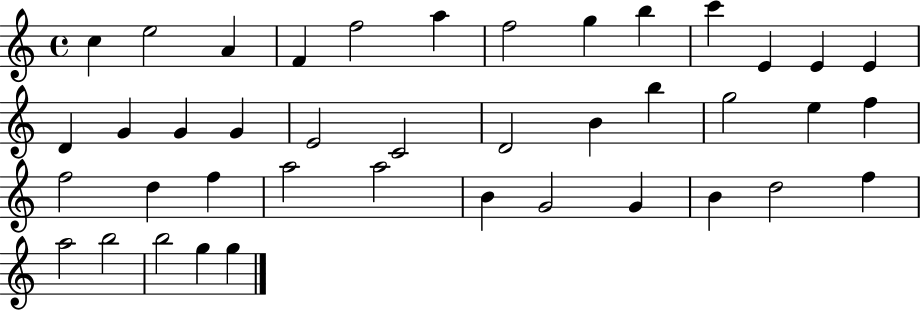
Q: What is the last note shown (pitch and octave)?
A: G5